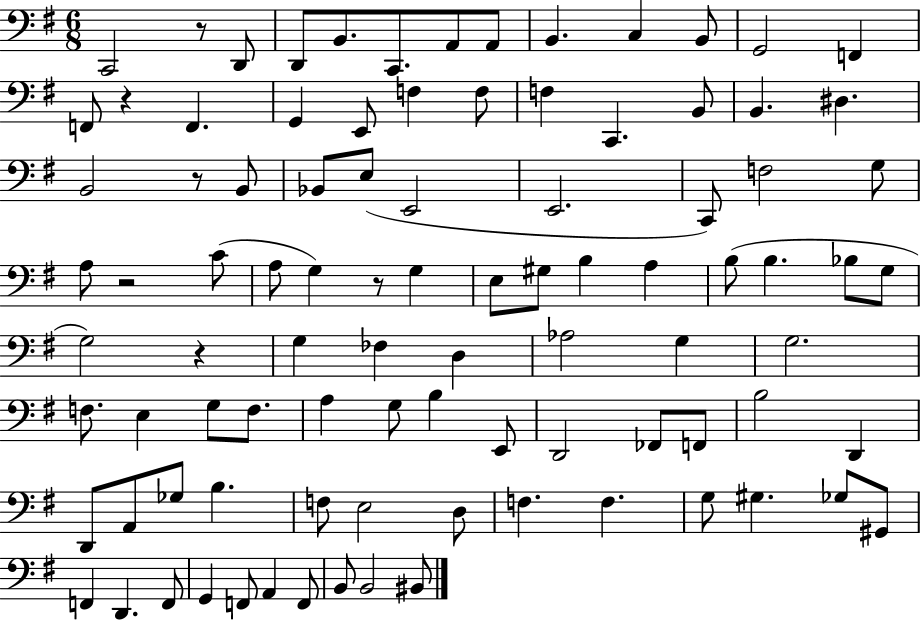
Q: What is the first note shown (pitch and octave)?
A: C2